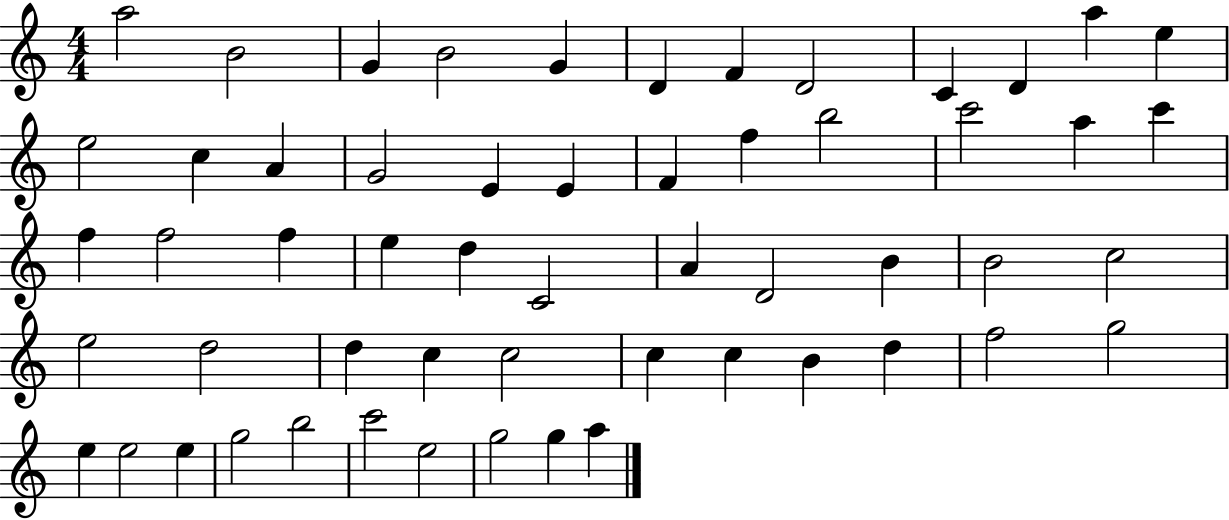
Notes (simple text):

A5/h B4/h G4/q B4/h G4/q D4/q F4/q D4/h C4/q D4/q A5/q E5/q E5/h C5/q A4/q G4/h E4/q E4/q F4/q F5/q B5/h C6/h A5/q C6/q F5/q F5/h F5/q E5/q D5/q C4/h A4/q D4/h B4/q B4/h C5/h E5/h D5/h D5/q C5/q C5/h C5/q C5/q B4/q D5/q F5/h G5/h E5/q E5/h E5/q G5/h B5/h C6/h E5/h G5/h G5/q A5/q